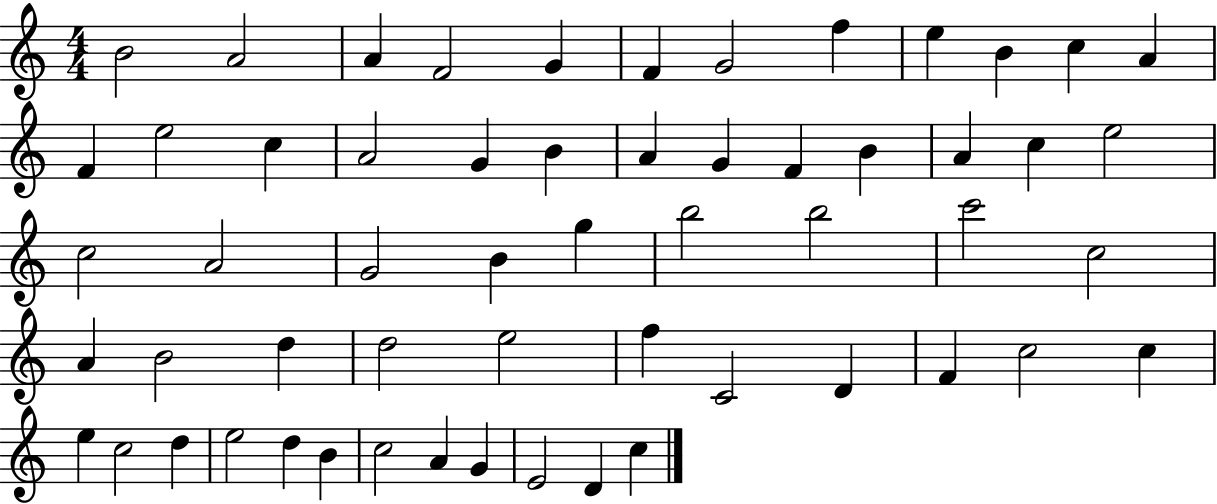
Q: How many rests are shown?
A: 0